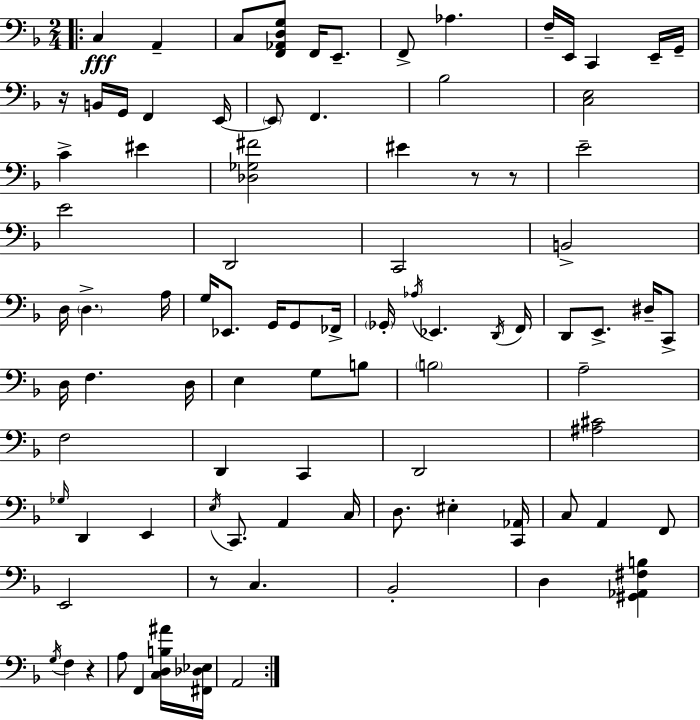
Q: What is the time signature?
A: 2/4